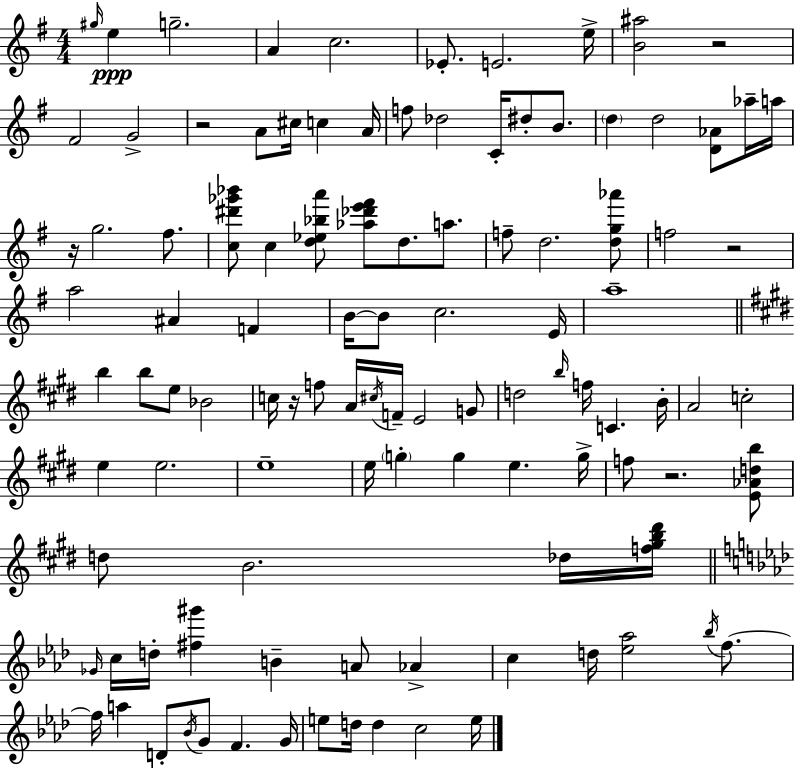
X:1
T:
M:4/4
L:1/8
K:Em
{^g/2} !ppp!e2 !tenuto!=g6 | A2 c6 | ._E3/2 =E6 !accent!=e/2 | [B^a]4 z4 |
F4 !accent!G4 | z4 A ^c/2 =c2 A/2 | =f _d4 .C/2 .^d B3/2 | d2 d4 [D_A] !tenuto!_a/2 =a/2 |
z/2 g6 f3/2 | [c^d'_g'_b'] c2 [=d_e_ba'] [_a_d'=e'f'] =d3/2 =a3/2 | !tenuto!=f d6 [dg_a'] | =f4 z4 |
a4 ^A2 =F2 | B/2- B c6 E/2 | !tenuto!a8 ||
K:E
b2 b e _B4 | =c/2 z/2 =f A/2 {/^c/2} !tenuto!=F/2 E4 =G | =d4 {b/2} =f/2 =C3 .B/2 | A4 .=c4 |
e2 e6 | !tenuto!e8 | e/2 .=g2 =g2 e3 !accent!=g/2 | =f z6 [E_A=db] |
=d B6 _d/2 [=fgb^d']/2 ||
K:Ab
{_G/2} c/2 .=d/2 [^f^g']2 !tenuto!=B2 =A !accent!_A2 | c2 =d/2 [ea]4 {/b/2} f3/2- | f/2 =a2 .=D {/B/2} G F3 G/2 | =e =d/2 =d2 c4 =e/2 |]